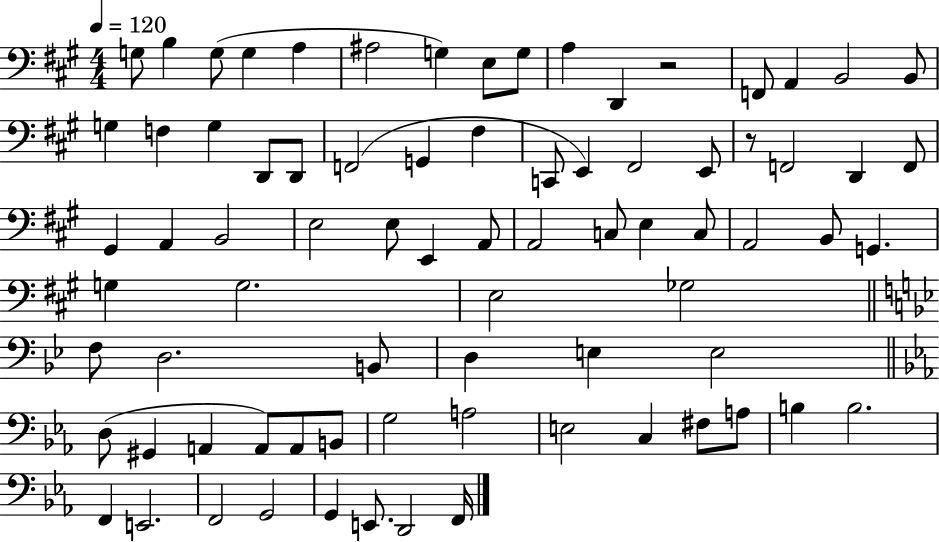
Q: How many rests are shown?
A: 2